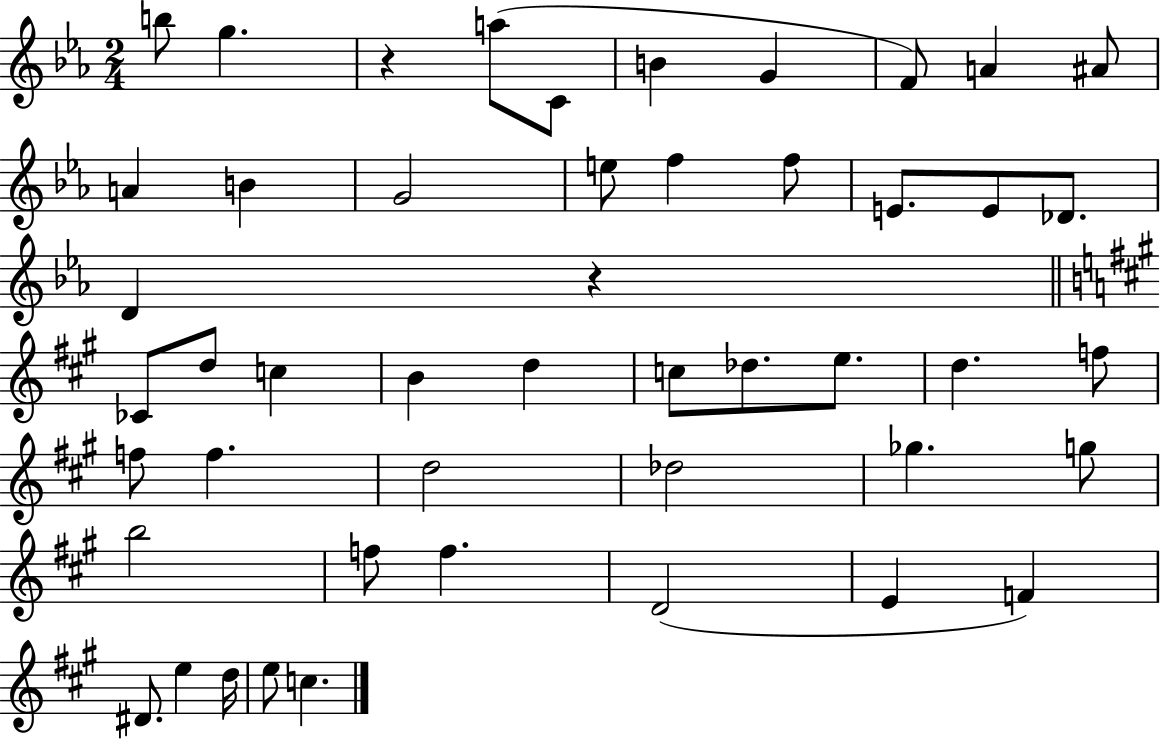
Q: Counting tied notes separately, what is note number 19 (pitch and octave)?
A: D4